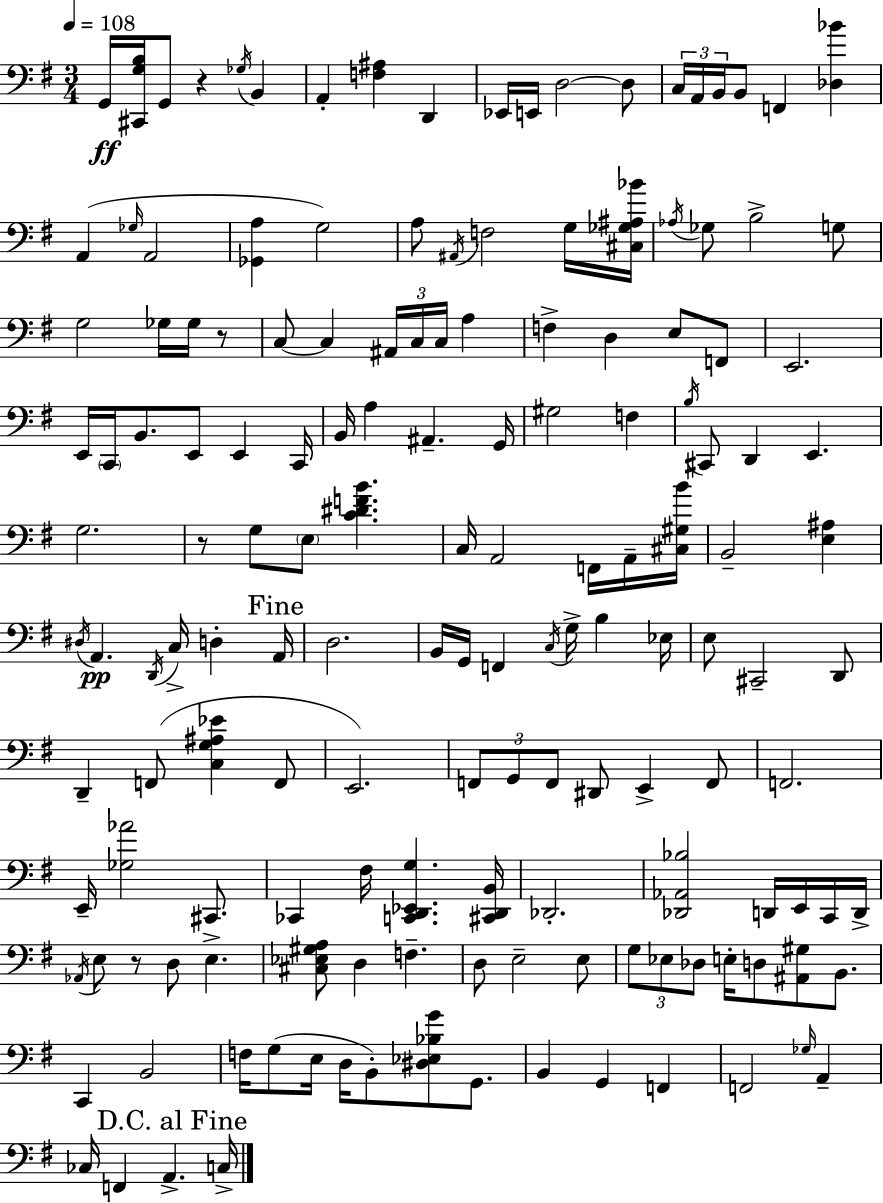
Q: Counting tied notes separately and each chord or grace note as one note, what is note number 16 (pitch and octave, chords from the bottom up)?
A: B2